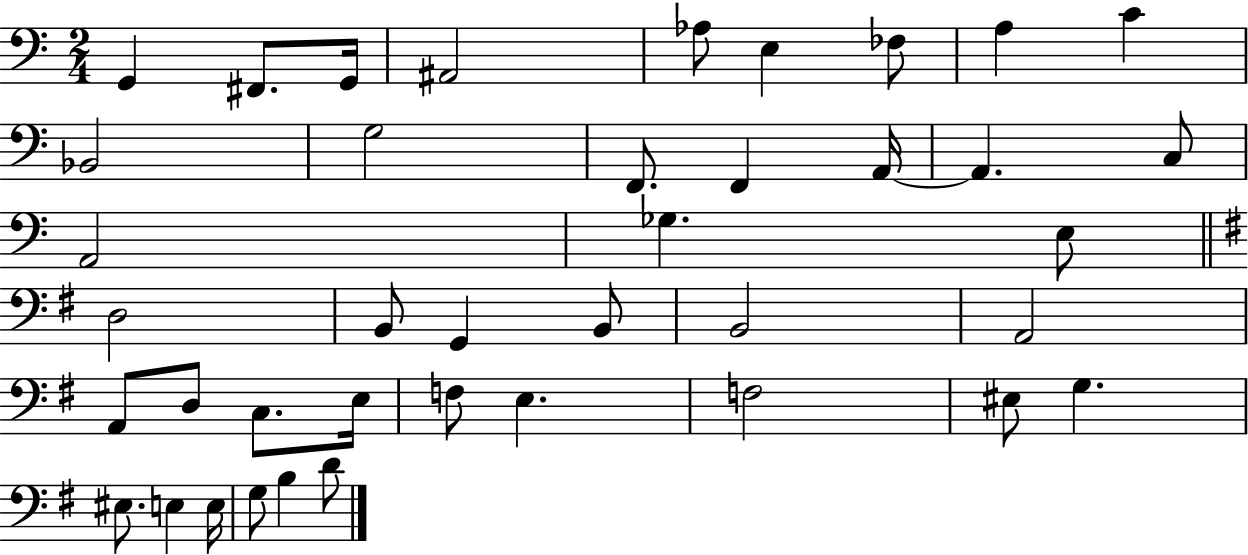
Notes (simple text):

G2/q F#2/e. G2/s A#2/h Ab3/e E3/q Fb3/e A3/q C4/q Bb2/h G3/h F2/e. F2/q A2/s A2/q. C3/e A2/h Gb3/q. E3/e D3/h B2/e G2/q B2/e B2/h A2/h A2/e D3/e C3/e. E3/s F3/e E3/q. F3/h E#3/e G3/q. E#3/e. E3/q E3/s G3/e B3/q D4/e